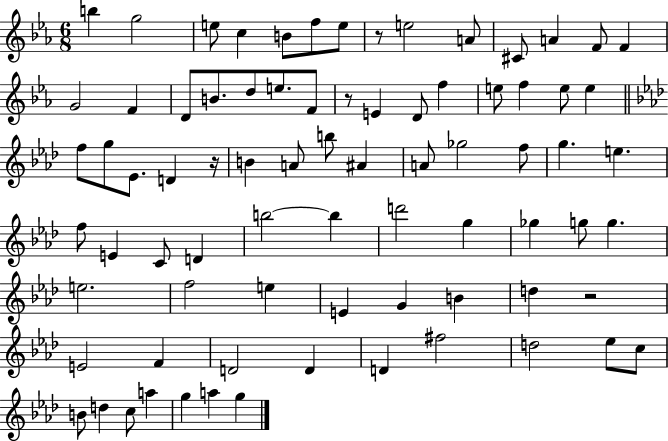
X:1
T:
M:6/8
L:1/8
K:Eb
=b2 g4 | =e c2 =B f =e | z =e4 =A | ^C =A2 F F2 |
G4 F2 | D =B3/2 d =e3/2 F | z =E2 D f2 | =e f2 =e =e2 ||
K:Fm
f g E3/2 =D2 z/2 | =B2 =A =b ^A2 | =A _g4 f | g3 =e3 |
f =E2 C =D2 | =b4- =b2 | =d'4 g2 | _g2 =g =g3 |
=e6 | f4 =e2 | =E2 G2 =B2 | =d2 z4 |
=E4 F2 | =D4 =D2 | =D2 ^f4 | =d4 e c |
=B =d2 c =a2 | g2 =a2 g2 |]